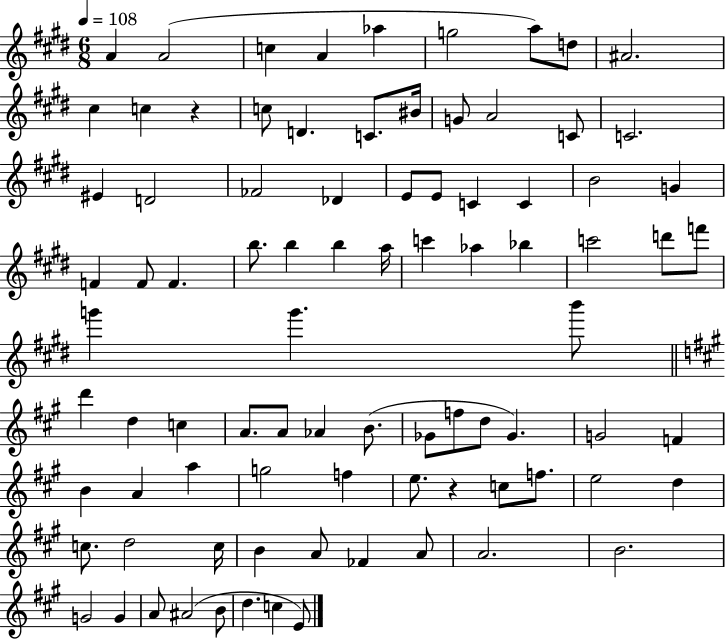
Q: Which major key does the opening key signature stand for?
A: E major